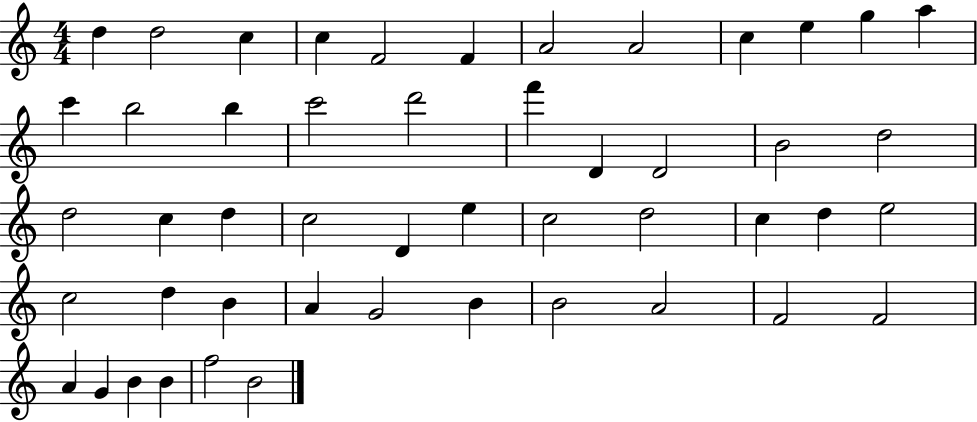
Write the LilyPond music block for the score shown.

{
  \clef treble
  \numericTimeSignature
  \time 4/4
  \key c \major
  d''4 d''2 c''4 | c''4 f'2 f'4 | a'2 a'2 | c''4 e''4 g''4 a''4 | \break c'''4 b''2 b''4 | c'''2 d'''2 | f'''4 d'4 d'2 | b'2 d''2 | \break d''2 c''4 d''4 | c''2 d'4 e''4 | c''2 d''2 | c''4 d''4 e''2 | \break c''2 d''4 b'4 | a'4 g'2 b'4 | b'2 a'2 | f'2 f'2 | \break a'4 g'4 b'4 b'4 | f''2 b'2 | \bar "|."
}